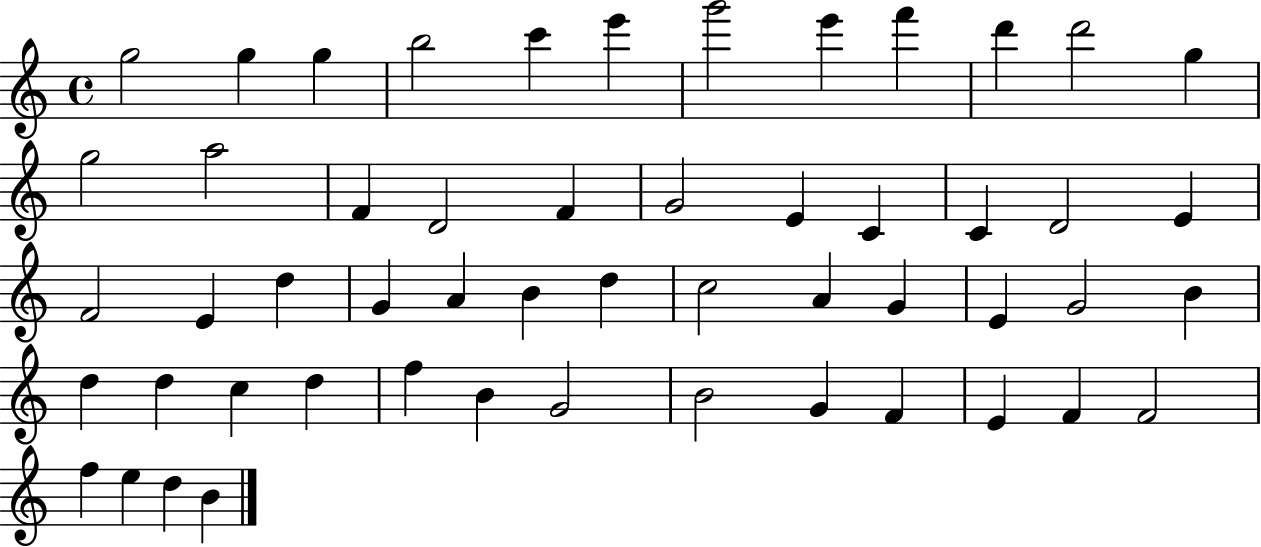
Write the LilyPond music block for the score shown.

{
  \clef treble
  \time 4/4
  \defaultTimeSignature
  \key c \major
  g''2 g''4 g''4 | b''2 c'''4 e'''4 | g'''2 e'''4 f'''4 | d'''4 d'''2 g''4 | \break g''2 a''2 | f'4 d'2 f'4 | g'2 e'4 c'4 | c'4 d'2 e'4 | \break f'2 e'4 d''4 | g'4 a'4 b'4 d''4 | c''2 a'4 g'4 | e'4 g'2 b'4 | \break d''4 d''4 c''4 d''4 | f''4 b'4 g'2 | b'2 g'4 f'4 | e'4 f'4 f'2 | \break f''4 e''4 d''4 b'4 | \bar "|."
}